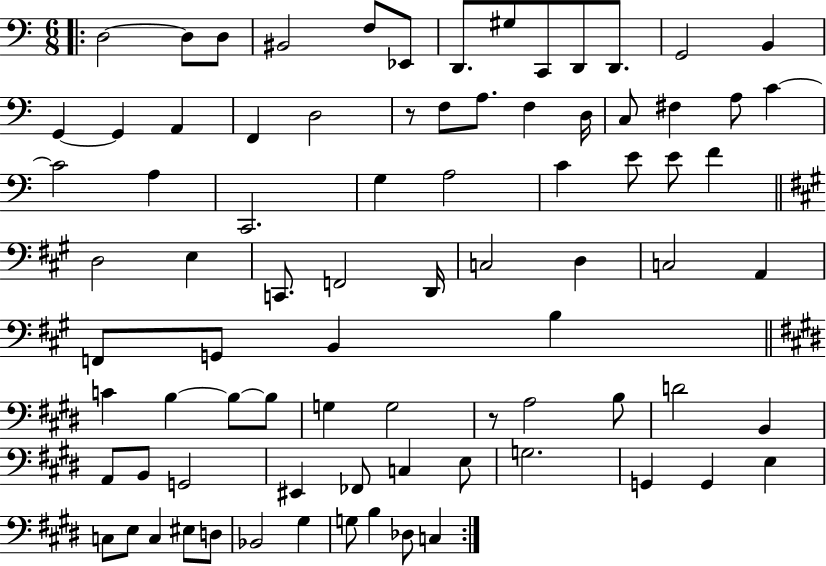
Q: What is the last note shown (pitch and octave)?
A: C3